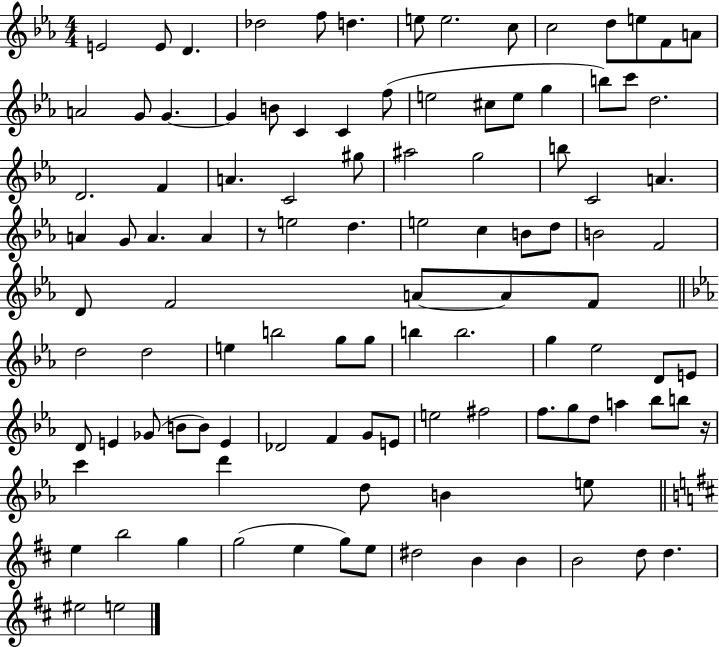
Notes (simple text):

E4/h E4/e D4/q. Db5/h F5/e D5/q. E5/e E5/h. C5/e C5/h D5/e E5/e F4/e A4/e A4/h G4/e G4/q. G4/q B4/e C4/q C4/q F5/e E5/h C#5/e E5/e G5/q B5/e C6/e D5/h. D4/h. F4/q A4/q. C4/h G#5/e A#5/h G5/h B5/e C4/h A4/q. A4/q G4/e A4/q. A4/q R/e E5/h D5/q. E5/h C5/q B4/e D5/e B4/h F4/h D4/e F4/h A4/e A4/e F4/e D5/h D5/h E5/q B5/h G5/e G5/e B5/q B5/h. G5/q Eb5/h D4/e E4/e D4/e E4/q Gb4/e B4/e B4/e E4/q Db4/h F4/q G4/e E4/e E5/h F#5/h F5/e. G5/e D5/e A5/q Bb5/e B5/e R/s C6/q D6/q D5/e B4/q E5/e E5/q B5/h G5/q G5/h E5/q G5/e E5/e D#5/h B4/q B4/q B4/h D5/e D5/q. E#5/h E5/h